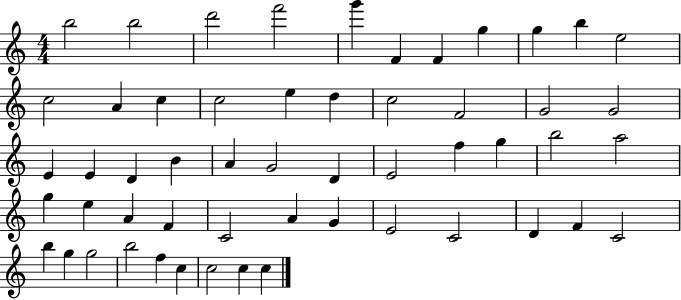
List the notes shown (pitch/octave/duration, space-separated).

B5/h B5/h D6/h F6/h G6/q F4/q F4/q G5/q G5/q B5/q E5/h C5/h A4/q C5/q C5/h E5/q D5/q C5/h F4/h G4/h G4/h E4/q E4/q D4/q B4/q A4/q G4/h D4/q E4/h F5/q G5/q B5/h A5/h G5/q E5/q A4/q F4/q C4/h A4/q G4/q E4/h C4/h D4/q F4/q C4/h B5/q G5/q G5/h B5/h F5/q C5/q C5/h C5/q C5/q